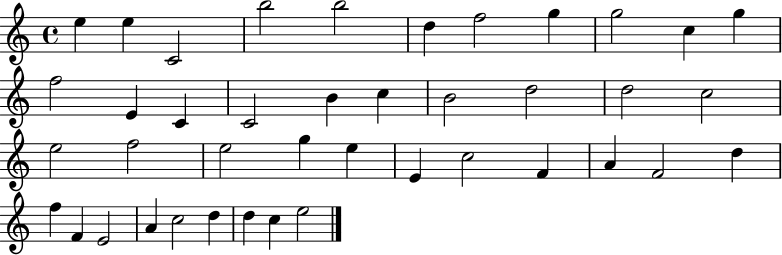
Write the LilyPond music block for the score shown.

{
  \clef treble
  \time 4/4
  \defaultTimeSignature
  \key c \major
  e''4 e''4 c'2 | b''2 b''2 | d''4 f''2 g''4 | g''2 c''4 g''4 | \break f''2 e'4 c'4 | c'2 b'4 c''4 | b'2 d''2 | d''2 c''2 | \break e''2 f''2 | e''2 g''4 e''4 | e'4 c''2 f'4 | a'4 f'2 d''4 | \break f''4 f'4 e'2 | a'4 c''2 d''4 | d''4 c''4 e''2 | \bar "|."
}